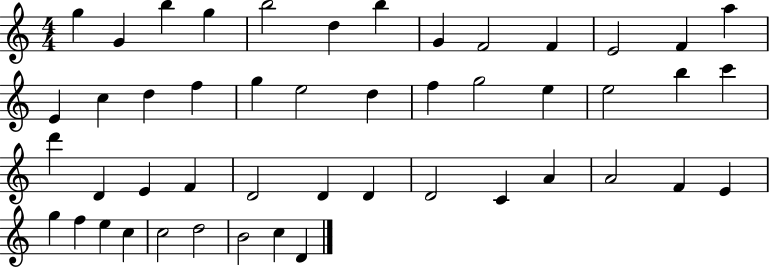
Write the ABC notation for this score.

X:1
T:
M:4/4
L:1/8
K:C
g2 G2 b2 g2 | b4 d2 b2 | G2 F4 F2 | E4 F2 a2 |
E2 c2 d2 f2 | g2 e4 d2 | f2 g4 e2 | e4 b2 c'2 |
d'2 D2 E2 F2 | D4 D2 D2 | D4 C2 A2 | A4 F2 E2 |
g2 f2 e2 c2 | c4 d4 | B4 c2 D2 |]